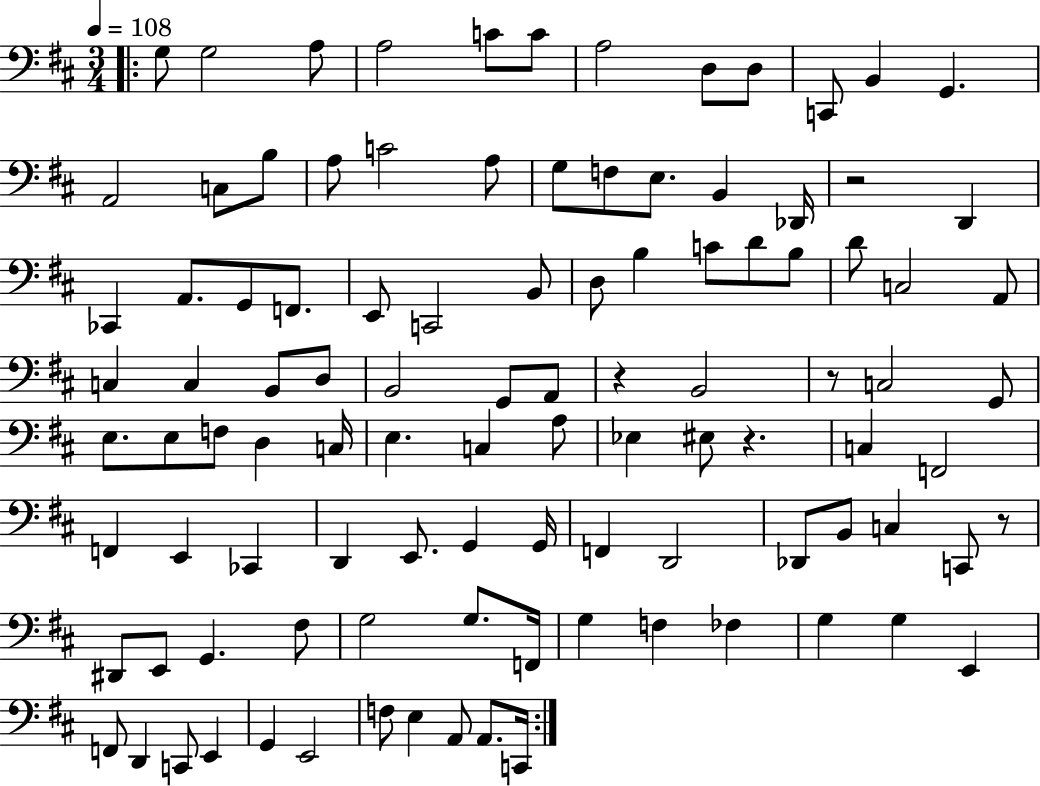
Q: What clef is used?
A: bass